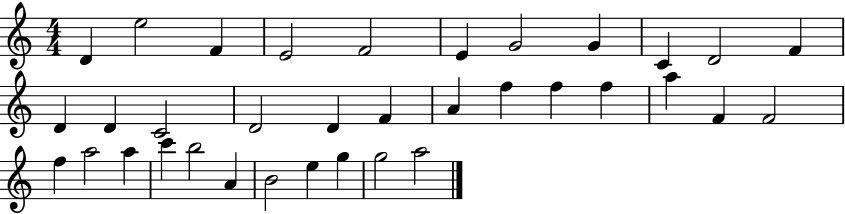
{
  \clef treble
  \numericTimeSignature
  \time 4/4
  \key c \major
  d'4 e''2 f'4 | e'2 f'2 | e'4 g'2 g'4 | c'4 d'2 f'4 | \break d'4 d'4 c'2 | d'2 d'4 f'4 | a'4 f''4 f''4 f''4 | a''4 f'4 f'2 | \break f''4 a''2 a''4 | c'''4 b''2 a'4 | b'2 e''4 g''4 | g''2 a''2 | \break \bar "|."
}